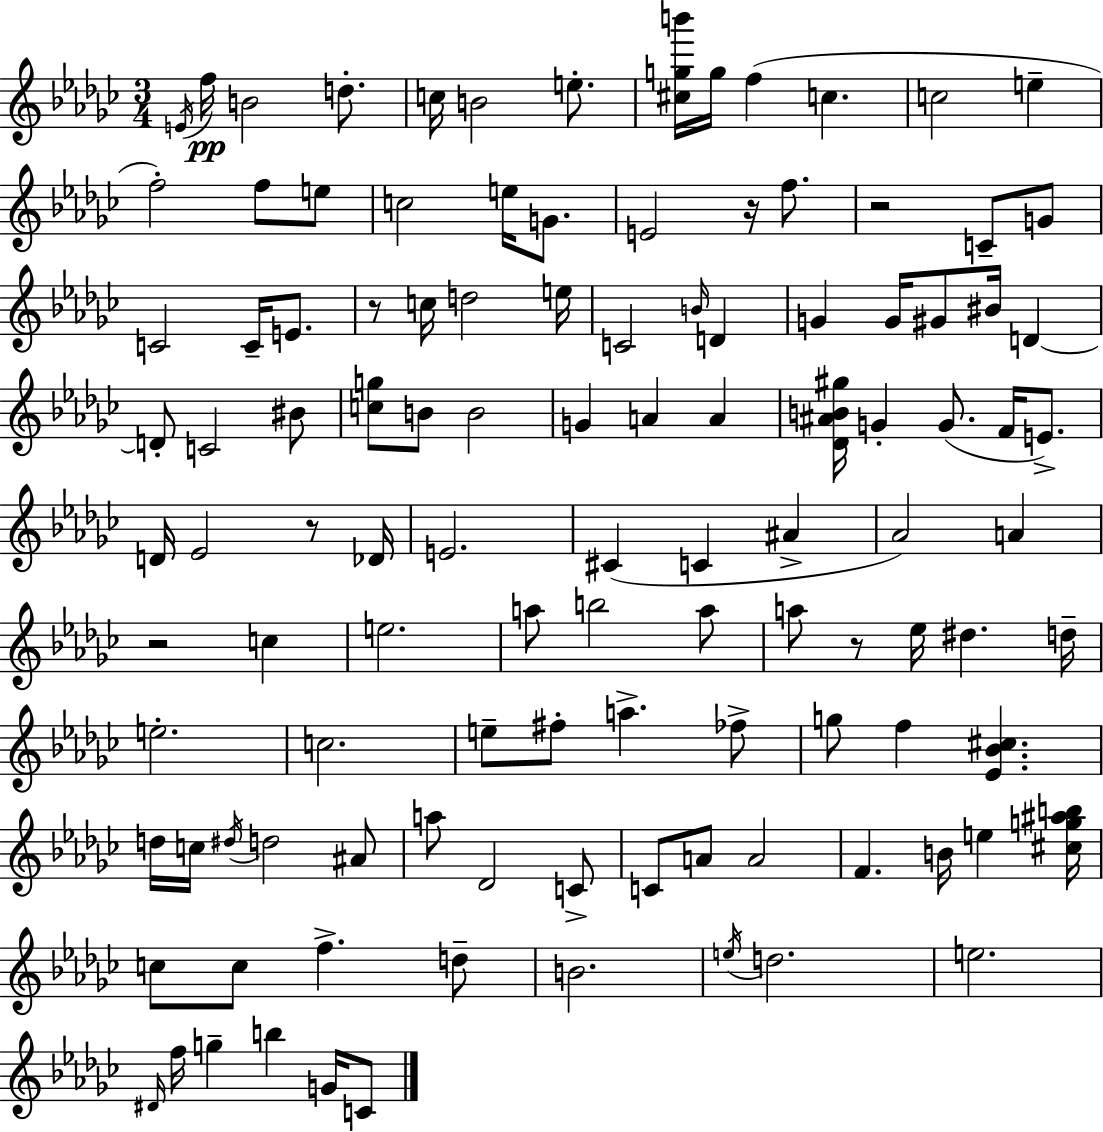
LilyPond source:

{
  \clef treble
  \numericTimeSignature
  \time 3/4
  \key ees \minor
  \acciaccatura { e'16 }\pp f''16 b'2 d''8.-. | c''16 b'2 e''8.-. | <cis'' g'' b'''>16 g''16 f''4( c''4. | c''2 e''4-- | \break f''2-.) f''8 e''8 | c''2 e''16 g'8. | e'2 r16 f''8. | r2 c'8-- g'8 | \break c'2 c'16-- e'8. | r8 c''16 d''2 e''16 | c'2 \grace { b'16 } d'4 | g'4 g'16 gis'8 bis'16 d'4~ | \break d'8-. c'2 bis'8 | <c'' g''>8 b'8 b'2 | g'4 a'4 a'4 | <des' ais' b' gis''>16 g'4-. g'8.( f'16 e'8.->) | \break d'16 ees'2 r8 des'16 | e'2. | cis'4( c'4 ais'4-> | aes'2) a'4 | \break r2 c''4 | e''2. | a''8 b''2 a''8 | a''8 r8 ees''16 dis''4. d''16-- | \break e''2.-. | c''2. | e''8-- fis''8-. a''4.-> fes''8-> | g''8 f''4 <ees' bes' cis''>4. | \break d''16 c''16 \acciaccatura { dis''16 } d''2 ais'8 | a''8 des'2 c'8-> | c'8 a'8 a'2 | f'4. b'16 e''4 <cis'' g'' ais'' b''>16 | \break c''8 c''8 f''4.-> d''8-- | b'2. | \acciaccatura { e''16 } d''2. | e''2. | \break \grace { dis'16 } f''16 g''4-- b''4 g'16 c'8 | \bar "|."
}